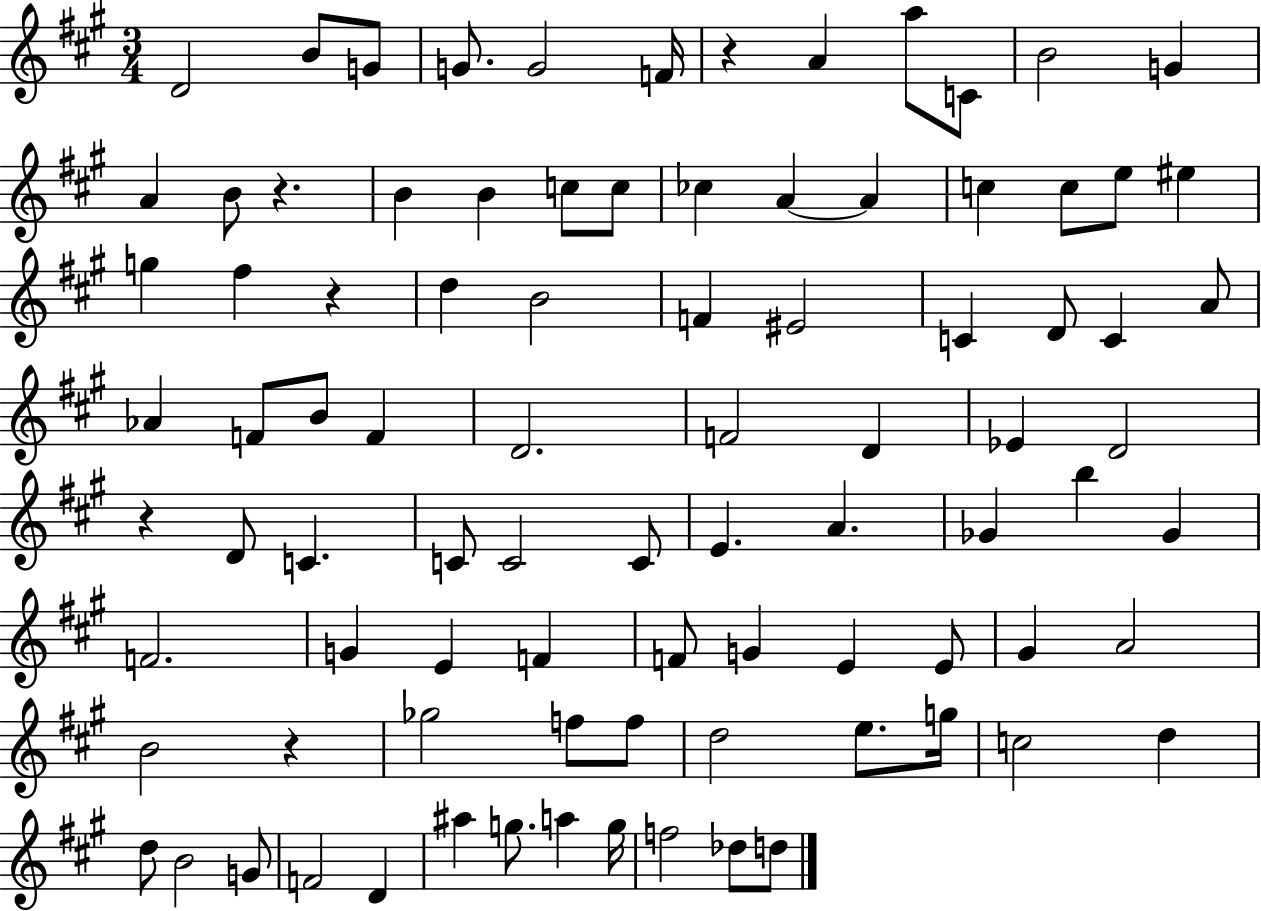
{
  \clef treble
  \numericTimeSignature
  \time 3/4
  \key a \major
  d'2 b'8 g'8 | g'8. g'2 f'16 | r4 a'4 a''8 c'8 | b'2 g'4 | \break a'4 b'8 r4. | b'4 b'4 c''8 c''8 | ces''4 a'4~ a'4 | c''4 c''8 e''8 eis''4 | \break g''4 fis''4 r4 | d''4 b'2 | f'4 eis'2 | c'4 d'8 c'4 a'8 | \break aes'4 f'8 b'8 f'4 | d'2. | f'2 d'4 | ees'4 d'2 | \break r4 d'8 c'4. | c'8 c'2 c'8 | e'4. a'4. | ges'4 b''4 ges'4 | \break f'2. | g'4 e'4 f'4 | f'8 g'4 e'4 e'8 | gis'4 a'2 | \break b'2 r4 | ges''2 f''8 f''8 | d''2 e''8. g''16 | c''2 d''4 | \break d''8 b'2 g'8 | f'2 d'4 | ais''4 g''8. a''4 g''16 | f''2 des''8 d''8 | \break \bar "|."
}